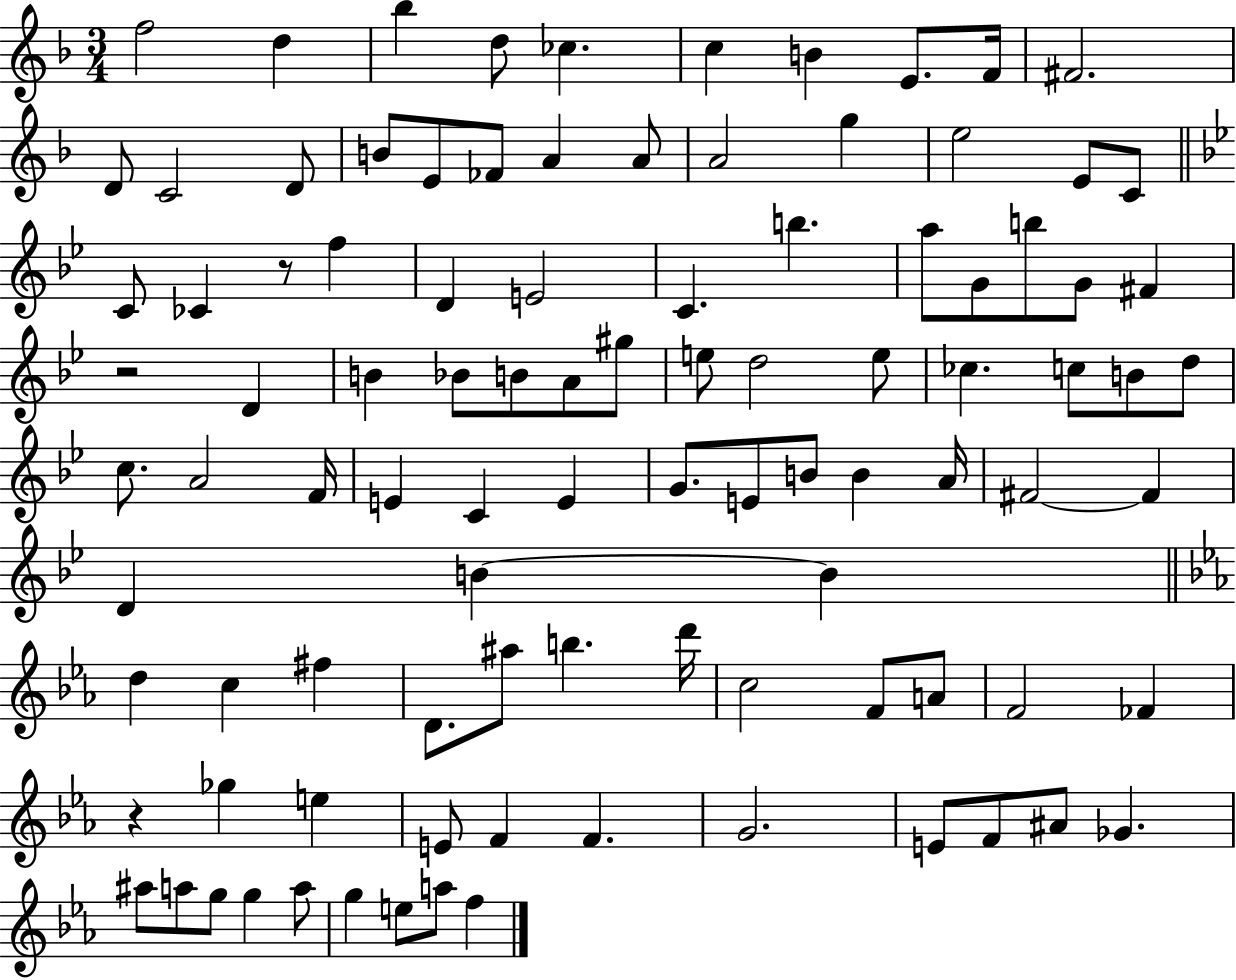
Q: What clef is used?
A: treble